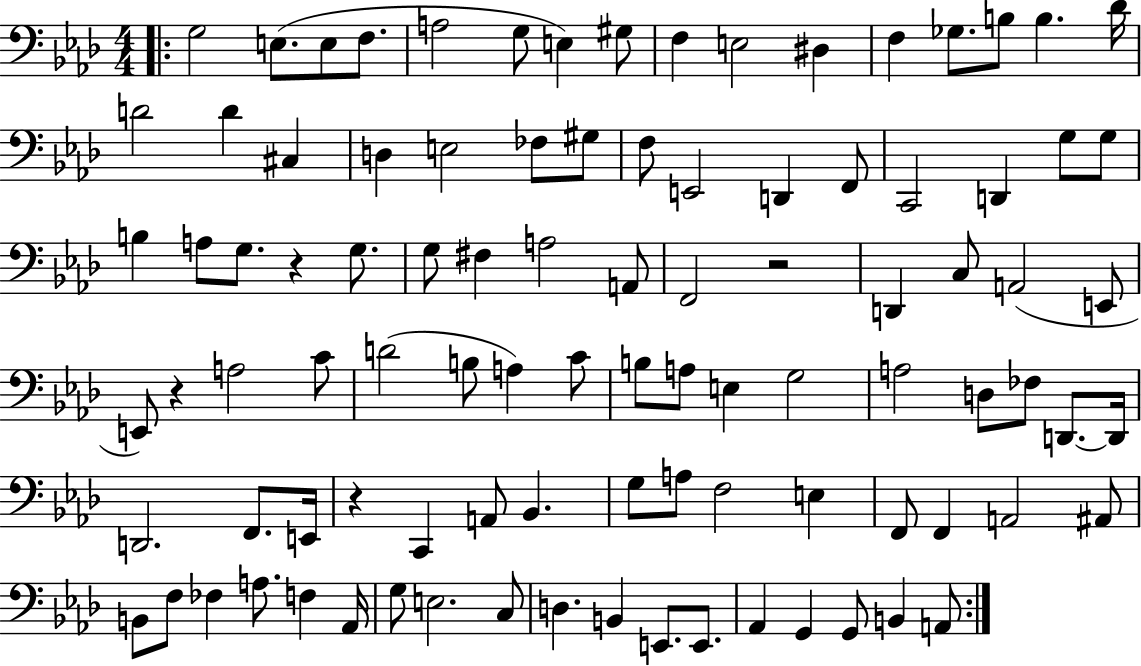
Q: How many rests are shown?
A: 4